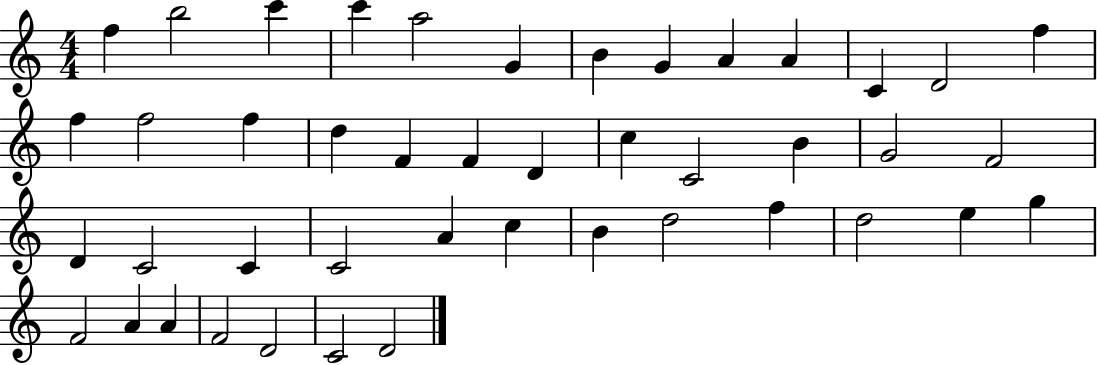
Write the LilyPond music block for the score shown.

{
  \clef treble
  \numericTimeSignature
  \time 4/4
  \key c \major
  f''4 b''2 c'''4 | c'''4 a''2 g'4 | b'4 g'4 a'4 a'4 | c'4 d'2 f''4 | \break f''4 f''2 f''4 | d''4 f'4 f'4 d'4 | c''4 c'2 b'4 | g'2 f'2 | \break d'4 c'2 c'4 | c'2 a'4 c''4 | b'4 d''2 f''4 | d''2 e''4 g''4 | \break f'2 a'4 a'4 | f'2 d'2 | c'2 d'2 | \bar "|."
}